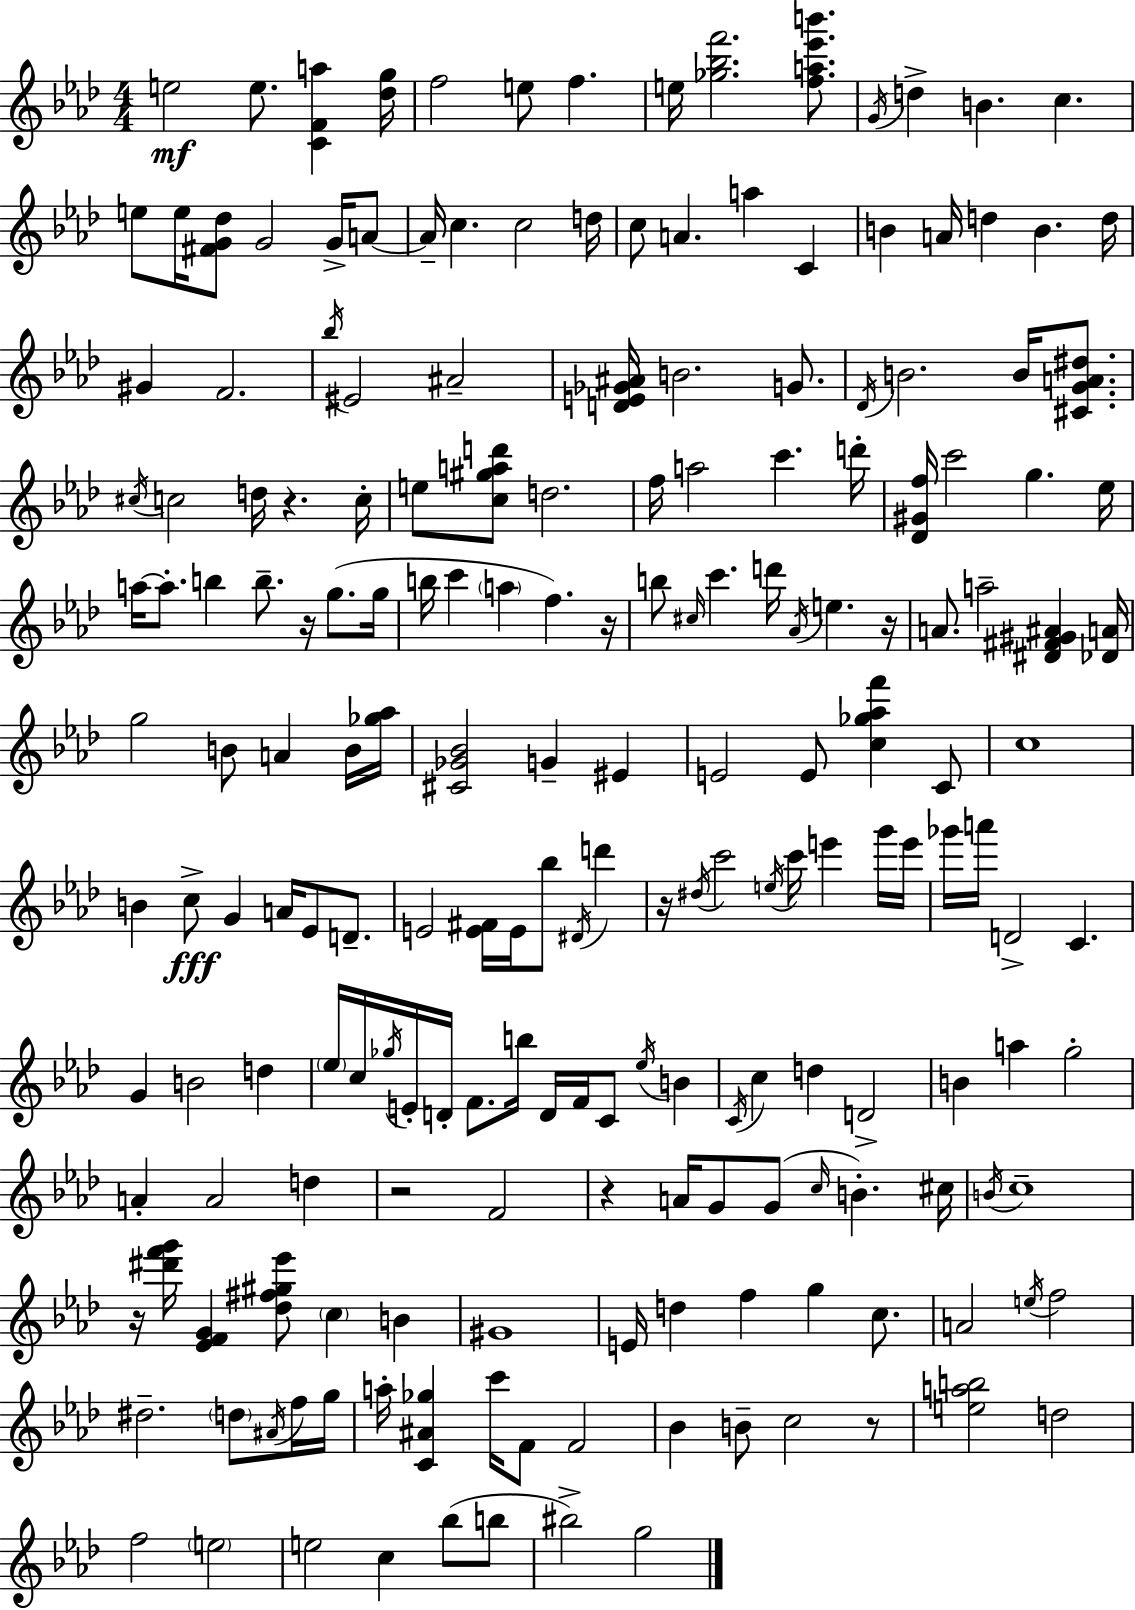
{
  \clef treble
  \numericTimeSignature
  \time 4/4
  \key f \minor
  e''2\mf e''8. <c' f' a''>4 <des'' g''>16 | f''2 e''8 f''4. | e''16 <ges'' bes'' f'''>2. <f'' a'' ees''' b'''>8. | \acciaccatura { g'16 } d''4-> b'4. c''4. | \break e''8 e''16 <fis' g' des''>8 g'2 g'16-> a'8~ | a'16-- c''4. c''2 d''16 | c''8 a'4. a''4 c'4 | b'4 a'16 d''4 b'4. d''16 | \break gis'4 f'2. | \acciaccatura { bes''16 } eis'2 ais'2-- | <d' e' ges' ais'>16 b'2. g'8. | \acciaccatura { des'16 } b'2. b'16 <cis' g' a' dis''>8. | \break \acciaccatura { cis''16 } c''2 d''16 r4. c''16-. | e''8 <c'' gis'' a'' d'''>8 d''2. | f''16 a''2 c'''4. d'''16-. | <des' gis' f''>16 c'''2 g''4. ees''16 | \break a''16~ a''8.-. b''4 b''8.-- r16 g''8.( g''16 | b''16 c'''4 \parenthesize a''4 f''4.) r16 | b''8 \grace { cis''16 } c'''4. d'''16 \acciaccatura { aes'16 } e''4. r16 | a'8. a''2-- <dis' fis' gis' ais'>4 <des' a'>16 | \break g''2 b'8 a'4 b'16 <ges'' aes''>16 | <cis' ges' bes'>2 g'4-- eis'4 | e'2 e'8 <c'' ges'' aes'' f'''>4 c'8 | c''1 | \break b'4 c''8->\fff g'4 a'16 ees'8 d'8.-- | e'2 <e' fis'>16 e'16 bes''8 \acciaccatura { dis'16 } d'''4 | r16 \acciaccatura { dis''16 } c'''2 \acciaccatura { e''16 } c'''16 e'''4 g'''16 e'''16 | ges'''16 a'''16 d'2-> c'4. | \break g'4 b'2 d''4 | \parenthesize ees''16 c''16 \acciaccatura { ges''16 } e'16-. d'16-. f'8. b''16 d'16 f'16 c'8 \acciaccatura { ees''16 } b'4 | \acciaccatura { c'16 } c''4 d''4 d'2-> | b'4 a''4 g''2-. | \break a'4-. a'2 d''4 | r2 f'2 | r4 a'16 g'8 g'8( \grace { c''16 } b'4.-.) cis''16 | \acciaccatura { b'16 } c''1-- | \break r16 <dis''' f''' g'''>16 <ees' f' g'>4 <des'' fis'' gis'' ees'''>8 \parenthesize c''4 b'4 | gis'1 | e'16 d''4 f''4 g''4 c''8. | a'2 \acciaccatura { e''16 } f''2 | \break dis''2.-- \parenthesize d''8 \acciaccatura { ais'16 } f''16 g''16 | a''16-. <c' ais' ges''>4 c'''16 f'8 f'2 | bes'4 b'8-- c''2 r8 | <e'' a'' b''>2 d''2 | \break f''2 \parenthesize e''2 | e''2 c''4 bes''8( b''8 | bis''2->) g''2 | \bar "|."
}